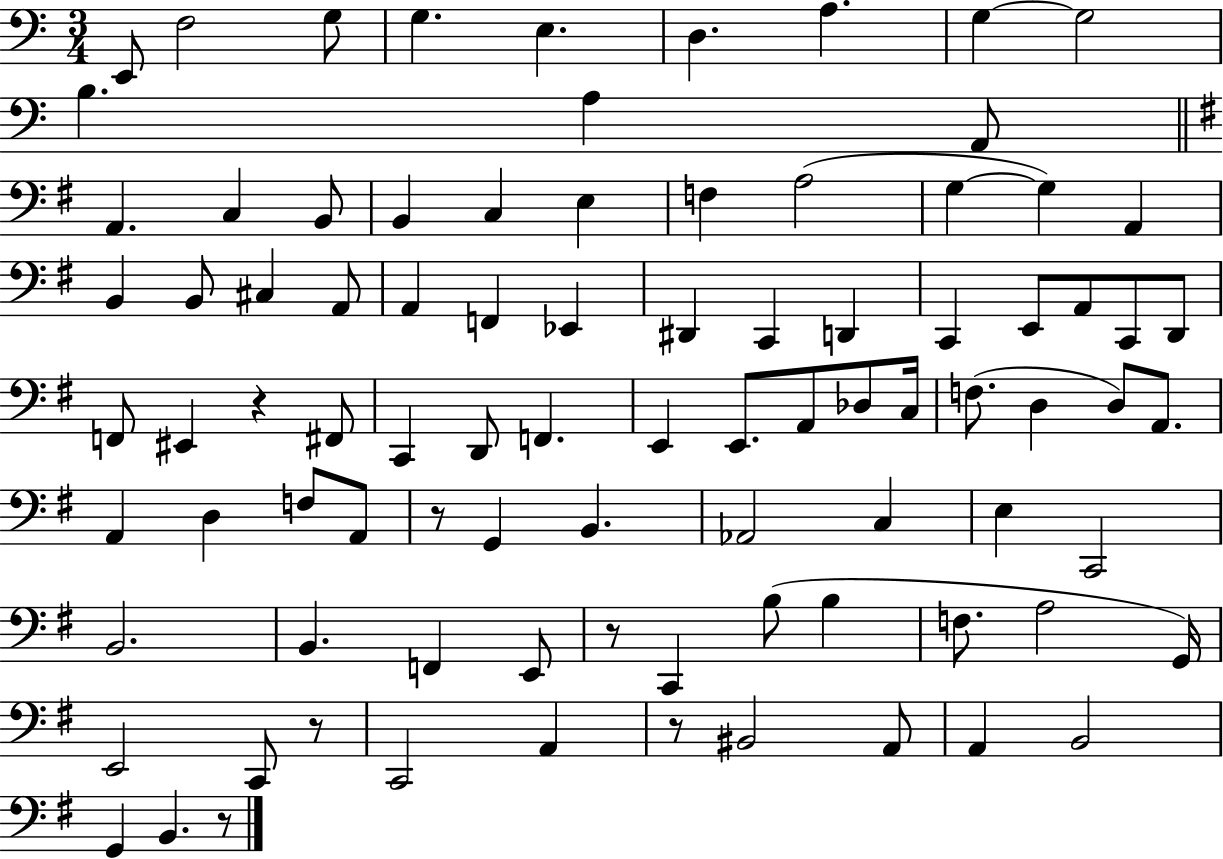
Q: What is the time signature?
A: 3/4